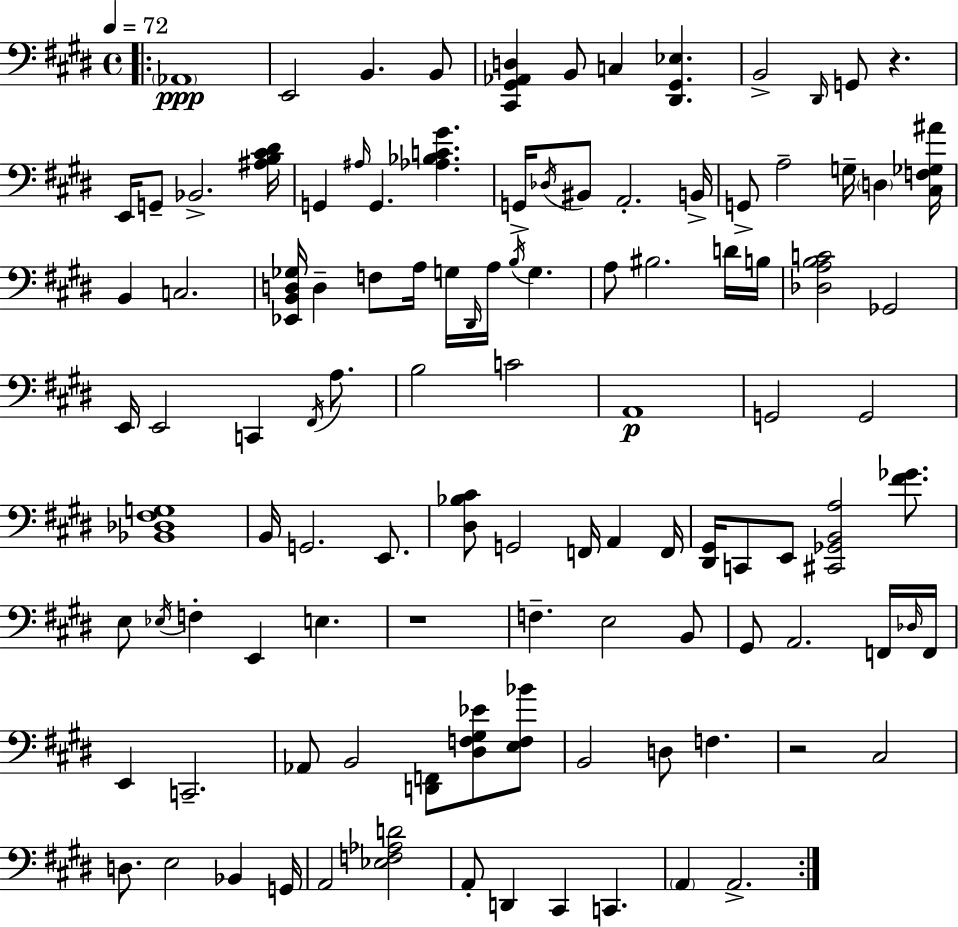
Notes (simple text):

Ab2/w E2/h B2/q. B2/e [C#2,G#2,Ab2,D3]/q B2/e C3/q [D#2,G#2,Eb3]/q. B2/h {D#2/s} G2/e R/q. E2/s G2/e Bb2/h. [A#3,B3,C#4,D#4]/s G2/q {A#3/s} G2/q. [Ab3,Bb3,C4,G#4]/q. G2/s {Db3/s} B#2/e A2/h. B2/s G2/e A3/h G3/s D3/q [C#3,F3,Gb3,A#4]/s B2/q C3/h. [Eb2,B2,D3,Gb3]/s D3/q F3/e A3/s G3/s {D#2/s} A3/s {B3/s} G3/q. A3/e B#3/h. D4/s B3/s [Db3,A3,B3,C4]/h Gb2/h E2/s E2/h C2/q {F#2/s} A3/e. B3/h C4/h A2/w G2/h G2/h [Bb2,Db3,F#3,G3]/w B2/s G2/h. E2/e. [D#3,Bb3,C#4]/e G2/h F2/s A2/q F2/s [D#2,G#2]/s C2/e E2/e [C#2,Gb2,B2,A3]/h [F#4,Gb4]/e. E3/e {Eb3/s} F3/q E2/q E3/q. R/w F3/q. E3/h B2/e G#2/e A2/h. F2/s {Db3/s} F2/s E2/q C2/h. Ab2/e B2/h [D2,F2]/e [D#3,F3,G#3,Eb4]/e [E3,F3,Bb4]/e B2/h D3/e F3/q. R/h C#3/h D3/e. E3/h Bb2/q G2/s A2/h [Eb3,F3,Ab3,D4]/h A2/e D2/q C#2/q C2/q. A2/q A2/h.